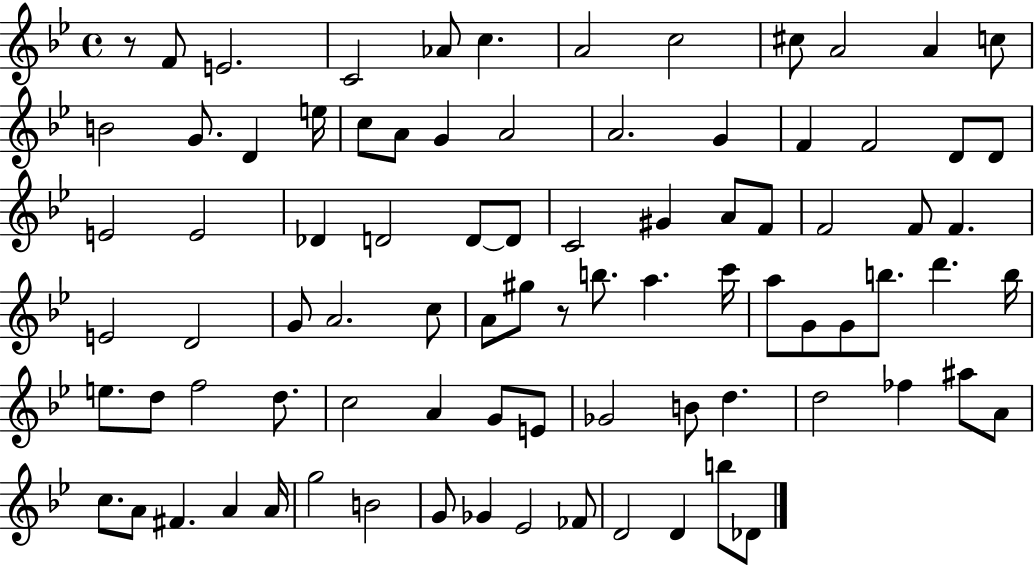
X:1
T:
M:C
L:1/8
K:Bb
z F =E6 | C4 _A c3 | A4 c4 | ^c A4 A2 =c |
=B4 G3/2 D2 =e/2 | c A G2 A4 | A6 G2 | F2 F4 D D |
=E4 =E4 | _D2 =D4 =D- =D | C4 ^G2 A F | F4 F F3 |
=E4 D4 | G A6 c | A ^g z =b3/2 a3 c'/2 | a G G =b3/2 d'3 =b/2 |
=e3/2 d f4 d3/2 | c4 A2 G =E | _G4 =B d3 | d4 _f2 ^a =A |
c3/2 A ^F3 A2 A/2 | g4 =B4 | G _G2 E4 _F | D4 D2 =b _D |]